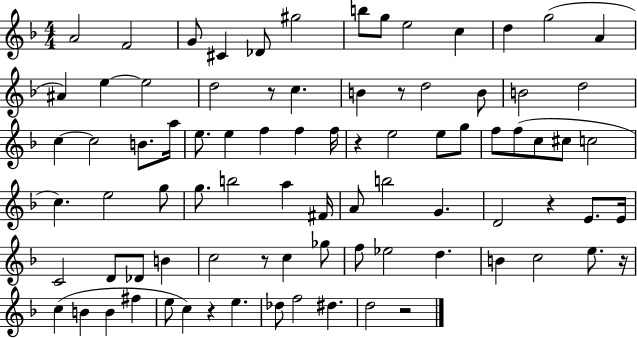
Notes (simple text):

A4/h F4/h G4/e C#4/q Db4/e G#5/h B5/e G5/e E5/h C5/q D5/q G5/h A4/q A#4/q E5/q E5/h D5/h R/e C5/q. B4/q R/e D5/h B4/e B4/h D5/h C5/q C5/h B4/e. A5/s E5/e. E5/q F5/q F5/q F5/s R/q E5/h E5/e G5/e F5/e F5/e C5/e C#5/e C5/h C5/q. E5/h G5/e G5/e. B5/h A5/q F#4/s A4/e B5/h G4/q. D4/h R/q E4/e. E4/s C4/h D4/e Db4/e B4/q C5/h R/e C5/q Gb5/e F5/e Eb5/h D5/q. B4/q C5/h E5/e. R/s C5/q B4/q B4/q F#5/q E5/e C5/q R/q E5/q. Db5/e F5/h D#5/q. D5/h R/h